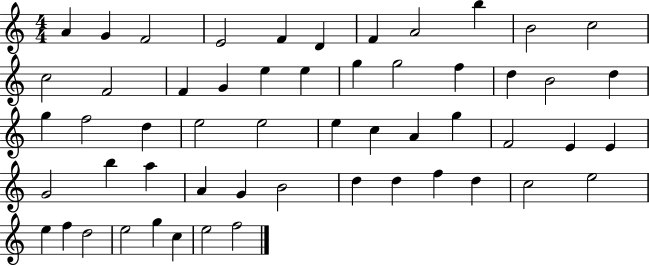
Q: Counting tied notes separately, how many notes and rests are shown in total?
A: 55